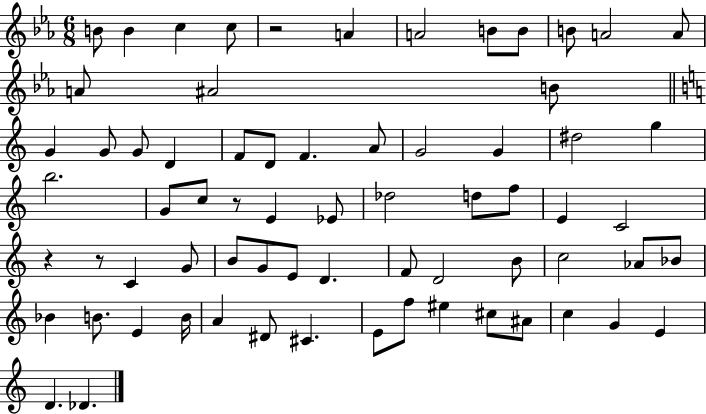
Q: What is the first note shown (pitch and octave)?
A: B4